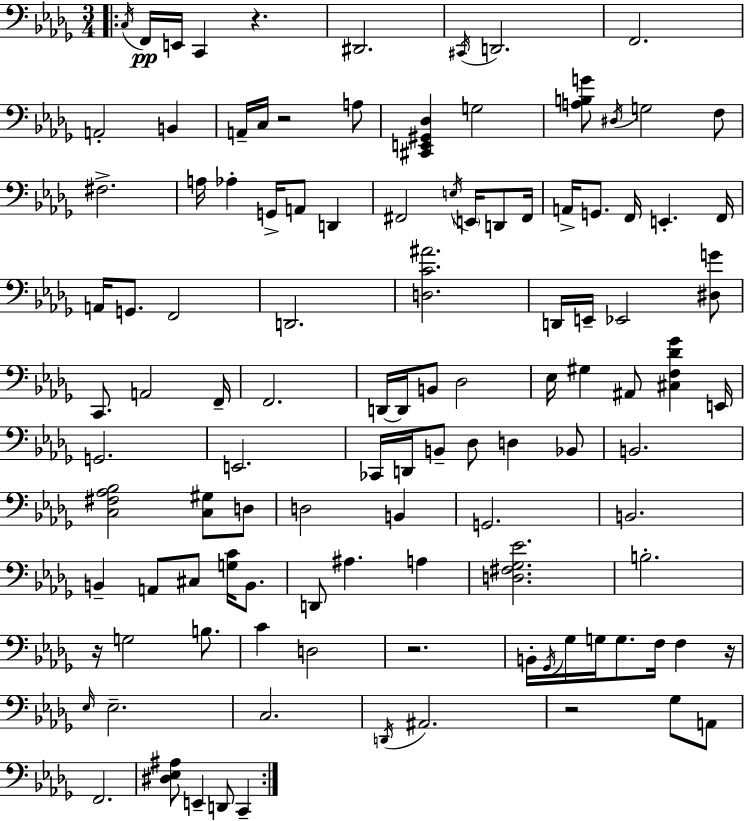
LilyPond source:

{
  \clef bass
  \numericTimeSignature
  \time 3/4
  \key bes \minor
  \repeat volta 2 { \bar ".|:" \acciaccatura { c16 }\pp f,16 e,16 c,4 r4. | dis,2. | \acciaccatura { cis,16 } d,2. | f,2. | \break a,2-. b,4 | a,16-- c16 r2 a8 | <cis, e, gis, des>4 g2 | <a b g'>8 \acciaccatura { dis16 } g2 f8 | \break fis2.-> | a16 aes4-. g,16-> a,8 d,4 | fis,2 \acciaccatura { e16 } \parenthesize e,16 d,8 fis,16 | a,16-> g,8. f,16 e,4.-. f,16 | \break a,16 g,8. f,2 | d,2. | <d c' ais'>2. | d,16 e,16-- ees,2 <dis g'>8 | \break c,8. a,2 f,16-- | f,2. | d,16~ d,16 b,8 des2 | ees16 gis4 ais,8 <cis f des' ges'>4 e,16 | \break g,2. | e,2. | ces,16 d,16 b,8-- des8 d4 bes,8 | b,2. | \break <c fis aes bes>2 <c gis>8 d8 | d2 b,4 | g,2. | b,2. | \break b,4-- a,8 cis8 <g c'>16 b,8. | d,8 ais4. a4 | <d fis ges ees'>2. | b2.-. | \break r16 g2 b8. | c'4 d2 | r2. | b,16-. \acciaccatura { ges,16 } ges16 g16 g8. f16 f4 r16 | \break \grace { ees16 } ees2.-- | c2. | \acciaccatura { d,16 } ais,2. | r2 ges8 a,8 | \break f,2. | <dis ees ais>8 e,4-- d,8 c,4-- | }
}